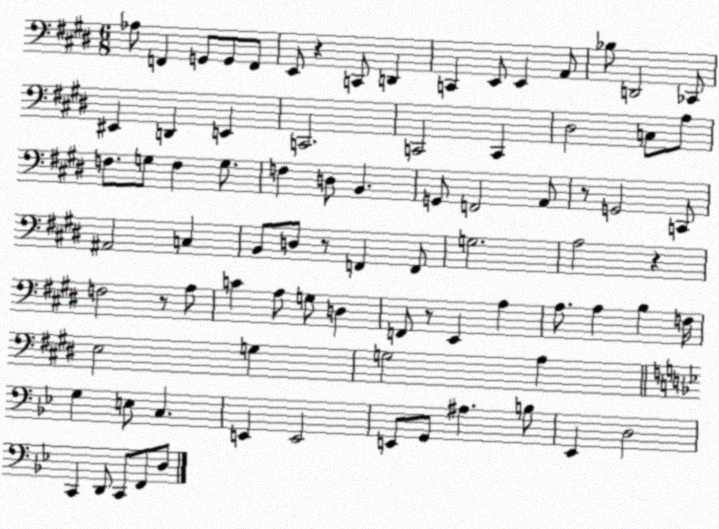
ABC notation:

X:1
T:
M:6/8
L:1/8
K:E clef=bass
_A, =F,,2 =G,, =G,, =F,, | E,, z2 =C,, =D,,2 | =C,,2 E,, E,,2 A,, | _B, =D,,4 _C,, |
^E,,2 =D,,2 =E,,2 | =C,,6 | =C,,4 =C,,2 | D,4 =C, A, |
=F,3/2 =G, =F,2 =G,3/2 | =F,2 =D, B,,3 | =G,, =F,,4 A,, | z =G,,4 =C,, |
^A,,4 =C,2 | B,, =D, z =F,,2 =F,, | =G,6 | A,4 z2 |
=F,4 z A, | =C2 A, =G, =D,2 | =F,, z E,,2 A,2 | A,3/2 A,2 B,2 =F,/2 |
E,4 =G,2 | =G,4 A,2 ||
K:Bb clef=bass
G,2 =E, C,3 | =E,,2 =E,,4 | =E,, G,, ^A,3 =B, | E,,2 D,4 |
C,,2 D,, C,, F,, D, |]